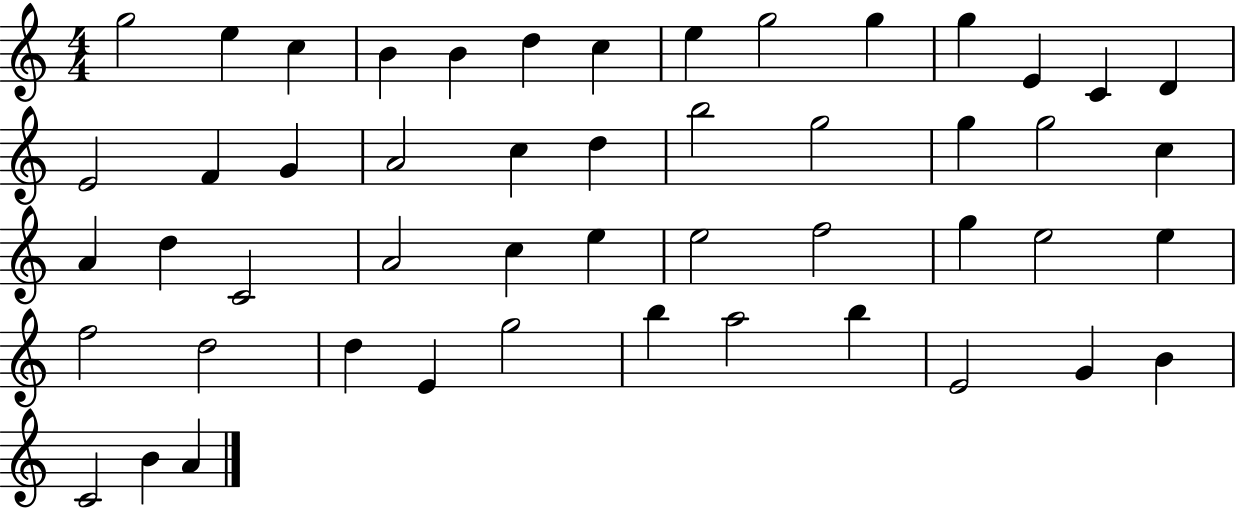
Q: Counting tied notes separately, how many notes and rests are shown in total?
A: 50